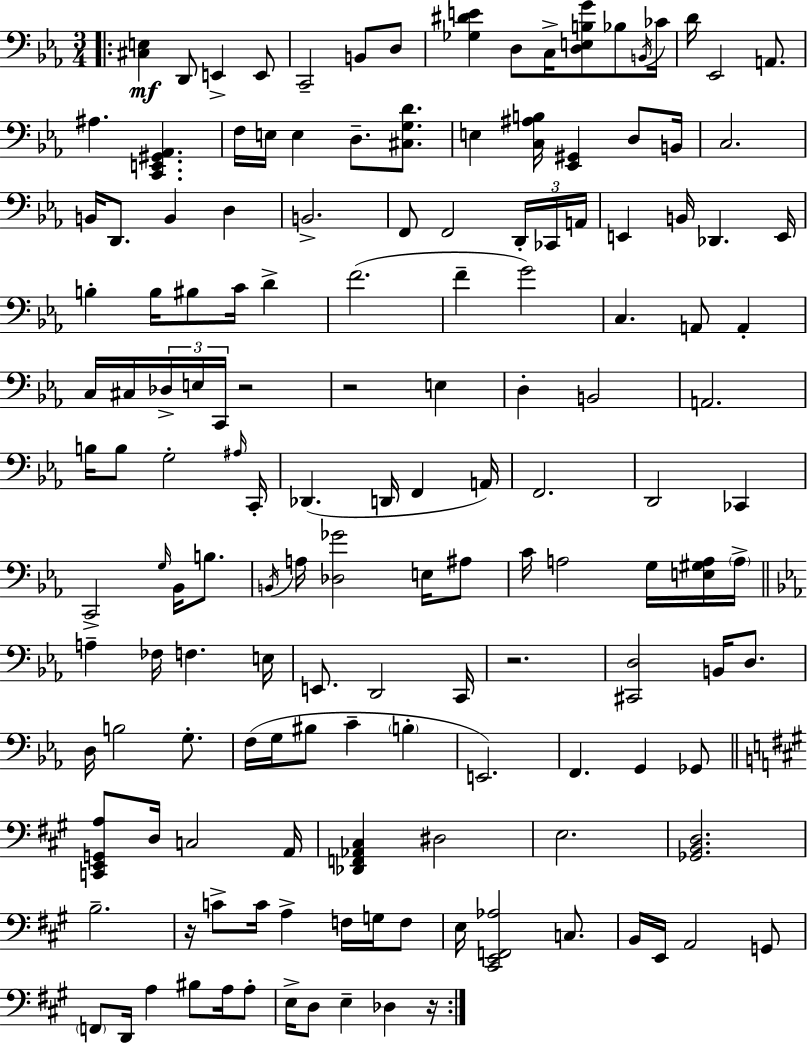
{
  \clef bass
  \numericTimeSignature
  \time 3/4
  \key ees \major
  \repeat volta 2 { \bar ".|:" <cis e>4\mf d,8 e,4-> e,8 | c,2-- b,8 d8 | <ges dis' e'>4 d8 c16-> <d e b g'>8 bes8 \acciaccatura { b,16 } ces'16 | d'16 ees,2 a,8. | \break ais4. <c, e, gis, aes,>4. | f16 e16 e4 d8.-- <cis g d'>8. | e4 <c ais b>16 <ees, gis,>4 d8 b,16 | c2. | \break b,16 d,8. b,4 d4 | b,2.-> | f,8 f,2 \tuplet 3/2 { d,16-. ces,16 a,16 } | e,4 b,16 des,4. e,16 | \break b4-. b16 bis8 c'16 d'4-> | f'2.( | f'4-- g'2) | c4. a,8 a,4-. | \break c16 cis16 \tuplet 3/2 { des16-> e16 c,16 } r2 | r2 e4 | d4-. b,2 | a,2. | \break b16 b8 g2-. \grace { ais16 } c,16-. | des,4.( d,16 f,4 a,16) | f,2. | d,2 ces,4 | \break c,2-> \grace { g16 } bes,16 b8. | \acciaccatura { b,16 } a16 <des ges'>2 e16 ais8 | c'16 a2 g16 <e gis a>16 \parenthesize a16-> | \bar "||" \break \key c \minor a4-- fes16 f4. e16 | e,8. d,2 c,16 | r2. | <cis, d>2 b,16 d8. | \break d16 b2 g8.-. | f16( g16 bis8 c'4-- \parenthesize b4-. | e,2.) | f,4. g,4 ges,8 | \break \bar "||" \break \key a \major <c, e, g, a>8 d16 c2 a,16 | <des, f, aes, cis>4 dis2 | e2. | <ges, b, d>2. | \break b2.-- | r16 c'8-> c'16 a4-> f16 g16 f8 | e16 <cis, e, f, aes>2 c8. | b,16 e,16 a,2 g,8 | \break \parenthesize f,8 d,16 a4 bis8 a16 a8-. | e16-> d8 e4-- des4 r16 | }
}